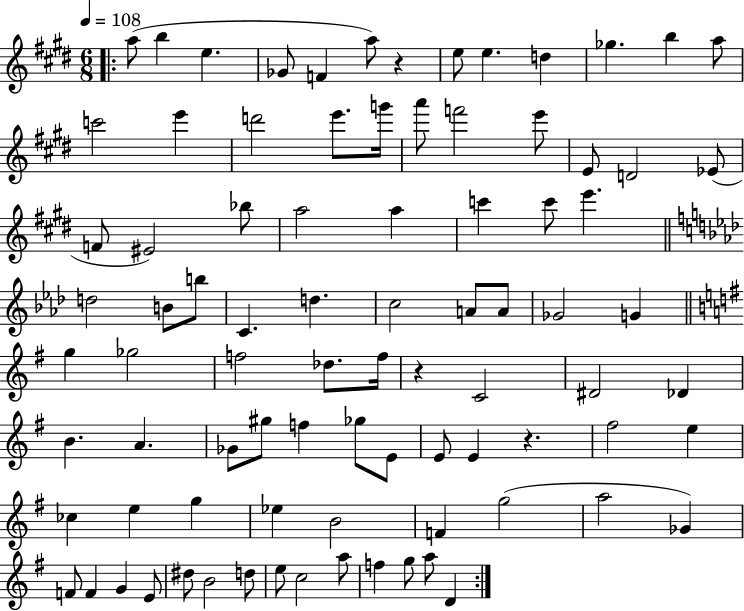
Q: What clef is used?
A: treble